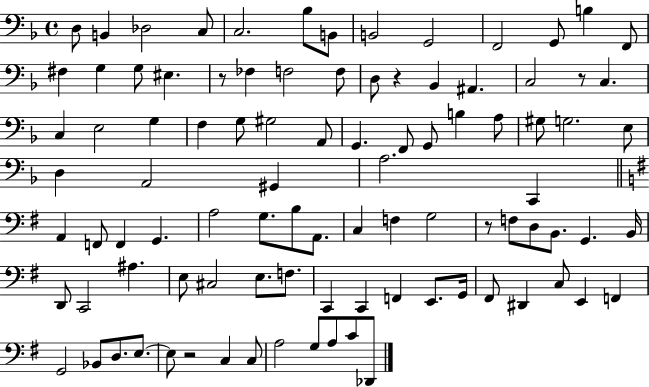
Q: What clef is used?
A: bass